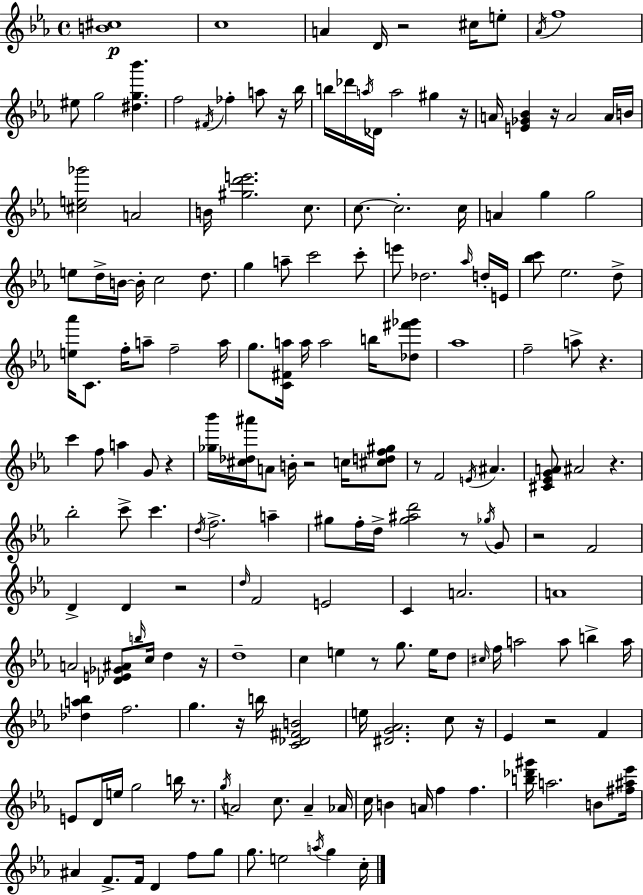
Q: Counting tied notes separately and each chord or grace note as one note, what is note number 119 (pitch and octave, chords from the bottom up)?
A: C#5